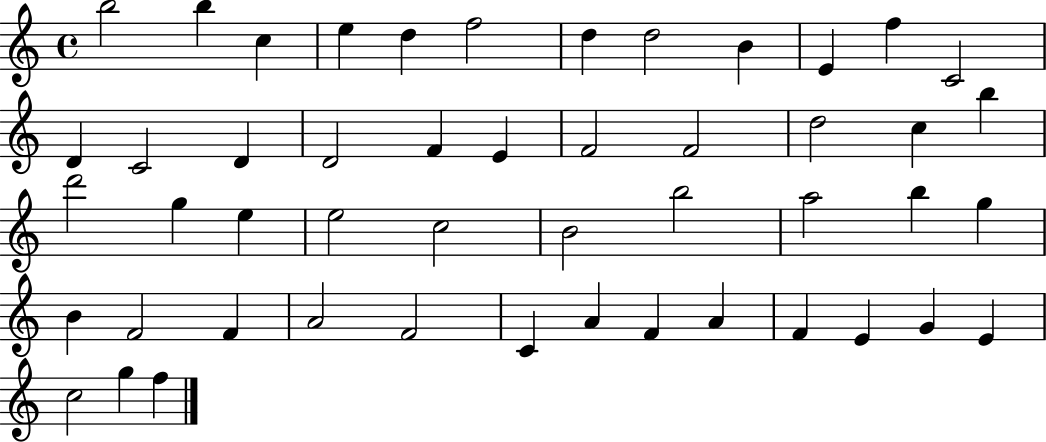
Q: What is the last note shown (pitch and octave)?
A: F5